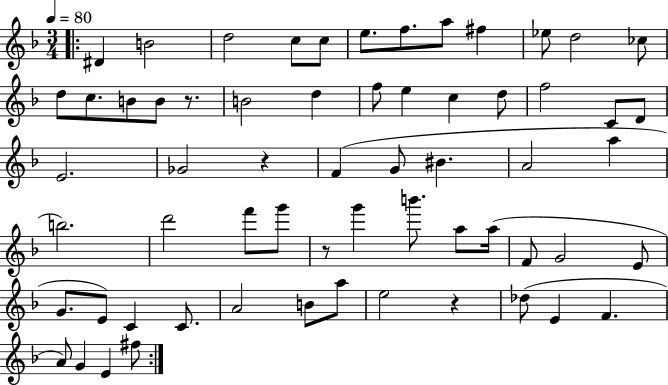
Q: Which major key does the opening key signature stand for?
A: F major